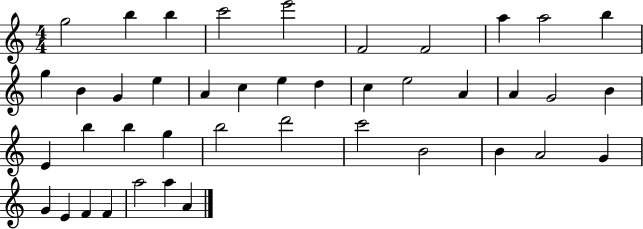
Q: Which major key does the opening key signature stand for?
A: C major